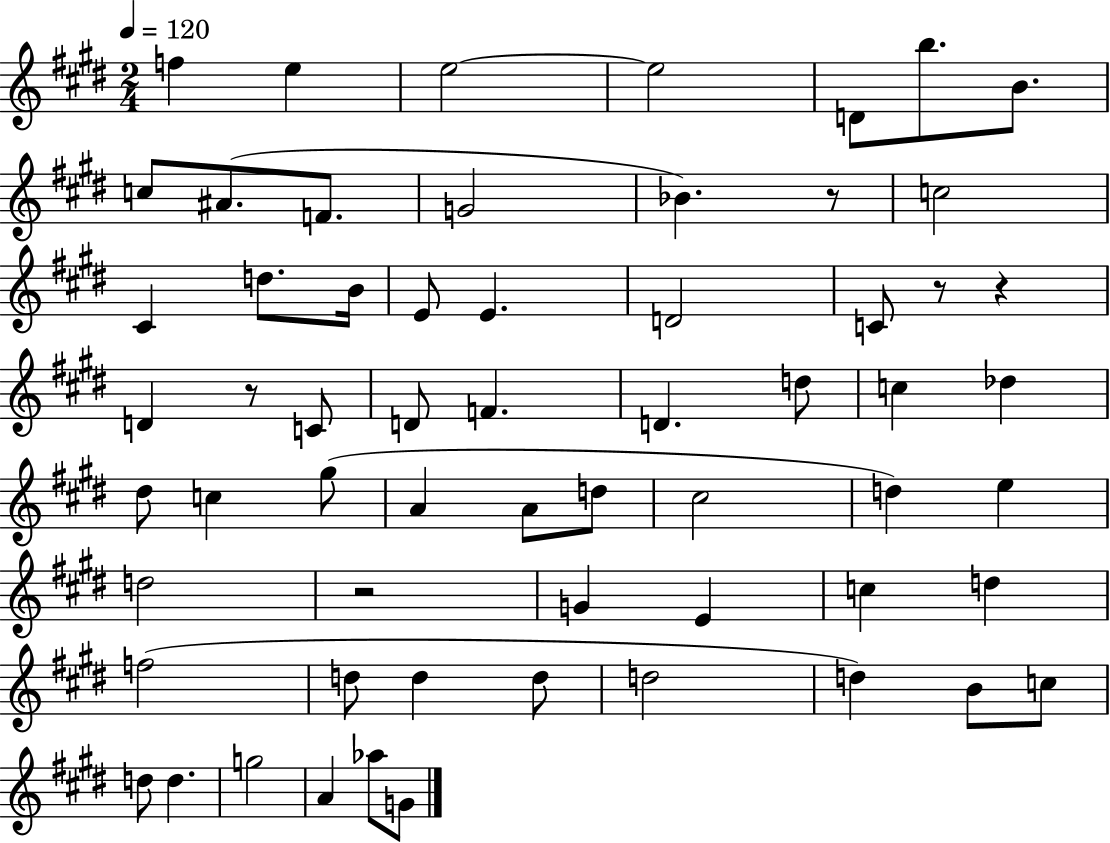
{
  \clef treble
  \numericTimeSignature
  \time 2/4
  \key e \major
  \tempo 4 = 120
  f''4 e''4 | e''2~ | e''2 | d'8 b''8. b'8. | \break c''8 ais'8.( f'8. | g'2 | bes'4.) r8 | c''2 | \break cis'4 d''8. b'16 | e'8 e'4. | d'2 | c'8 r8 r4 | \break d'4 r8 c'8 | d'8 f'4. | d'4. d''8 | c''4 des''4 | \break dis''8 c''4 gis''8( | a'4 a'8 d''8 | cis''2 | d''4) e''4 | \break d''2 | r2 | g'4 e'4 | c''4 d''4 | \break f''2( | d''8 d''4 d''8 | d''2 | d''4) b'8 c''8 | \break d''8 d''4. | g''2 | a'4 aes''8 g'8 | \bar "|."
}